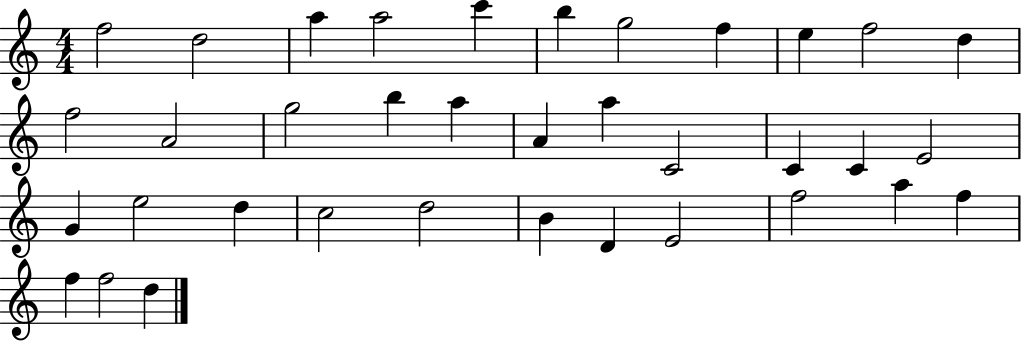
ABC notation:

X:1
T:
M:4/4
L:1/8
K:C
f4 d4 | a2 a4 c'2 | b2 g4 f2 | e2 f4 d2 |
f4 A4 | g4 b2 a2 | A2 a2 C4 | C2 C2 E4 |
G2 e4 d2 | c4 d4 | B2 D2 E4 | f4 a2 f2 |
f2 f4 d2 |]